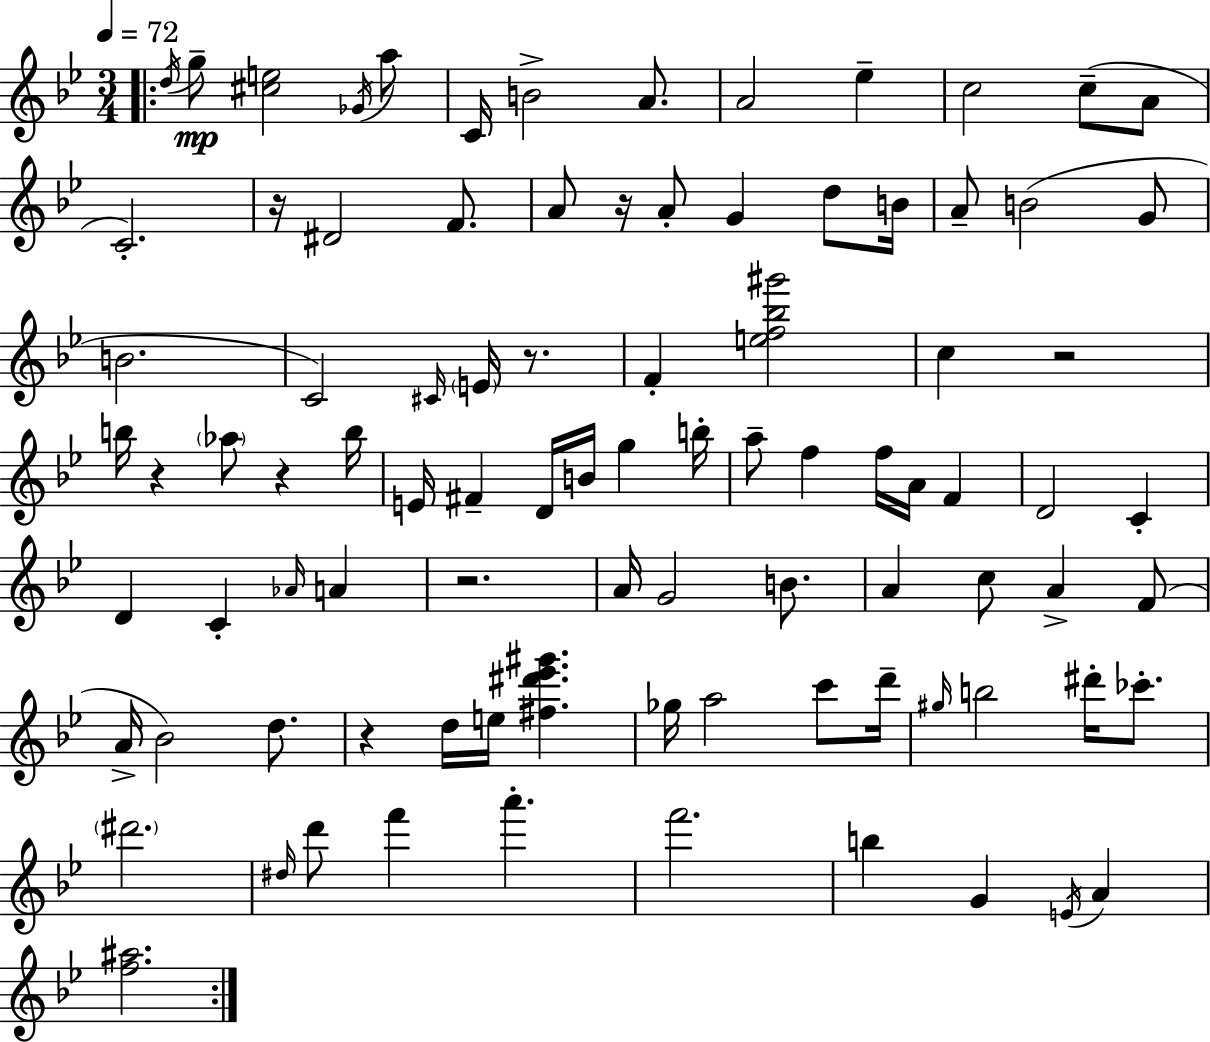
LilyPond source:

{
  \clef treble
  \numericTimeSignature
  \time 3/4
  \key bes \major
  \tempo 4 = 72
  \repeat volta 2 { \bar ".|:" \acciaccatura { d''16 }\mp g''8-- <cis'' e''>2 \acciaccatura { ges'16 } a''8 | c'16 b'2-> a'8. | a'2 ees''4-- | c''2 c''8--( a'8 | \break c'2.-.) | r16 dis'2 f'8. | a'8 r16 a'8-. g'4 d''8 b'16 | a'8-- b'2( g'8 | \break b'2. | c'2) \grace { cis'16 } \parenthesize e'16 r8. | f'4-. <e'' f'' bes'' gis'''>2 | c''4 r2 | \break b''16 r4 \parenthesize aes''8 r4 b''16 | e'16 fis'4-- d'16 b'16 g''4 b''16-. | a''8-- f''4 f''16 a'16 f'4 | d'2 c'4-. | \break d'4 c'4-. \grace { aes'16 } a'4 | r2. | a'16 g'2 b'8. | a'4 c''8 a'4-> f'8( | \break a'16-> bes'2) d''8. | r4 d''16 e''16 <fis'' dis''' ees''' gis'''>4. | ges''16 a''2 c'''8 d'''16-- | \grace { gis''16 } b''2 dis'''16-. ces'''8.-. | \break \parenthesize dis'''2. | \grace { dis''16 } d'''8 f'''4 a'''4.-. | f'''2. | b''4 g'4 \acciaccatura { e'16 } a'4 | \break <f'' ais''>2. | }
}